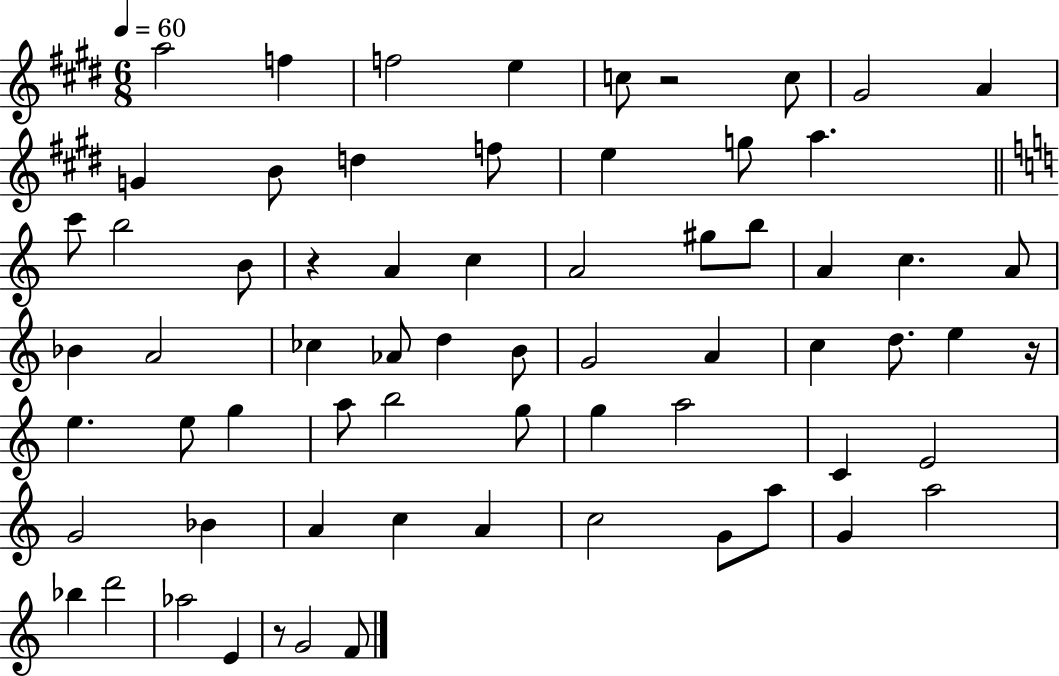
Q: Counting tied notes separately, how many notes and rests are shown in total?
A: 67